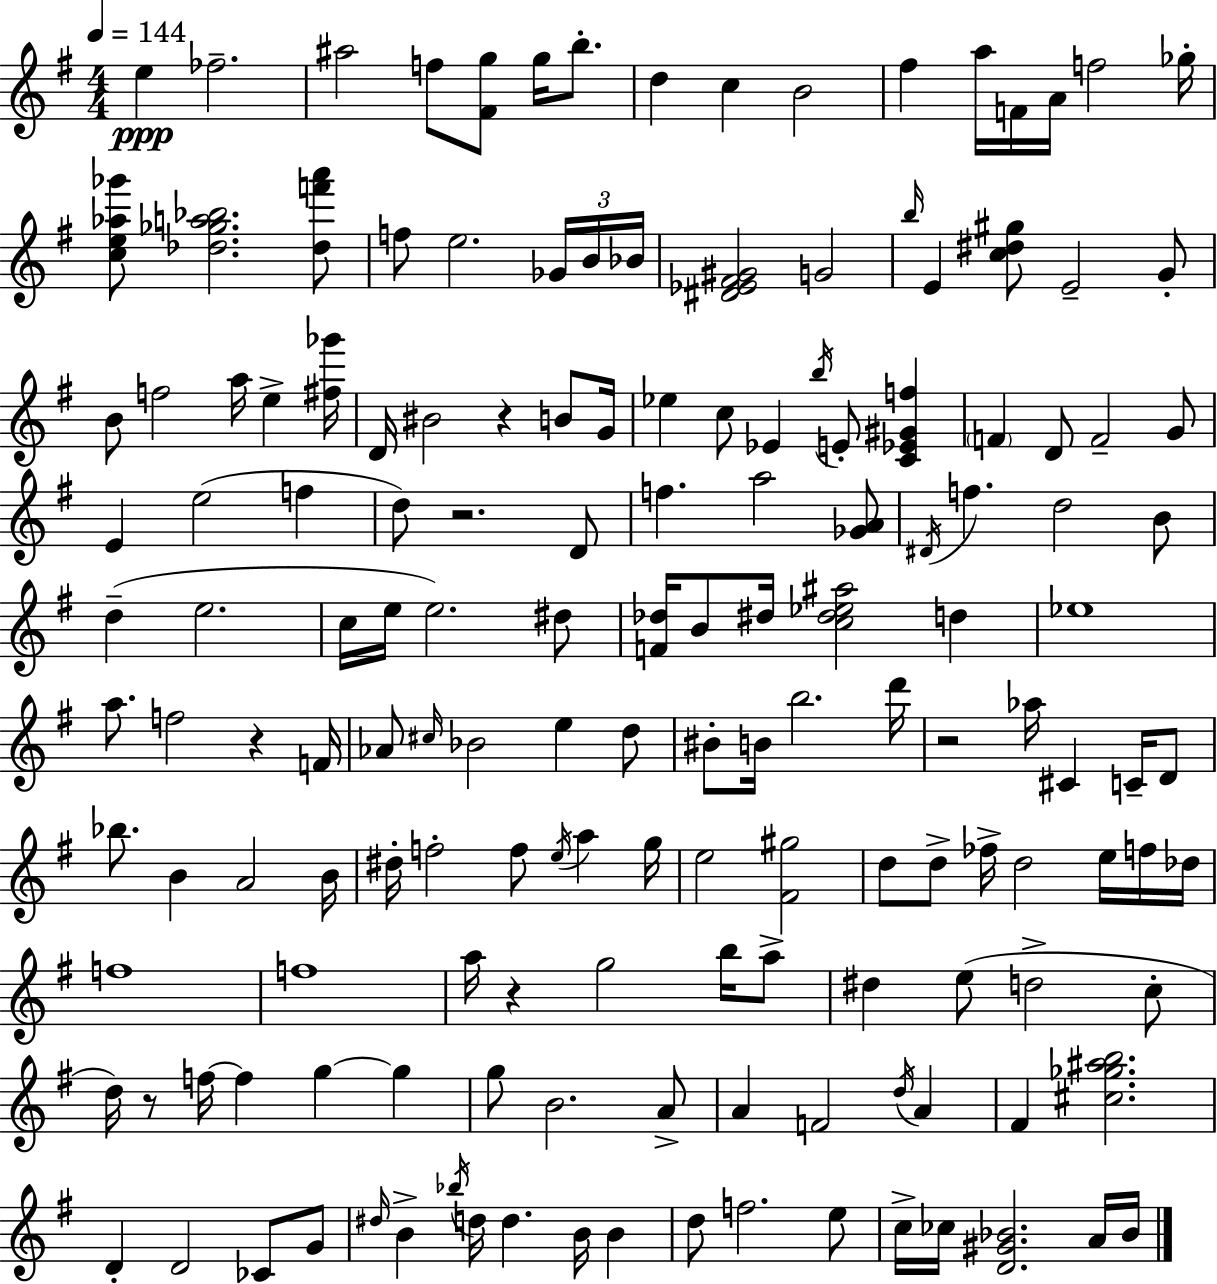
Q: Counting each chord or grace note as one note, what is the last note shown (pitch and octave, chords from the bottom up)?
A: Bb4